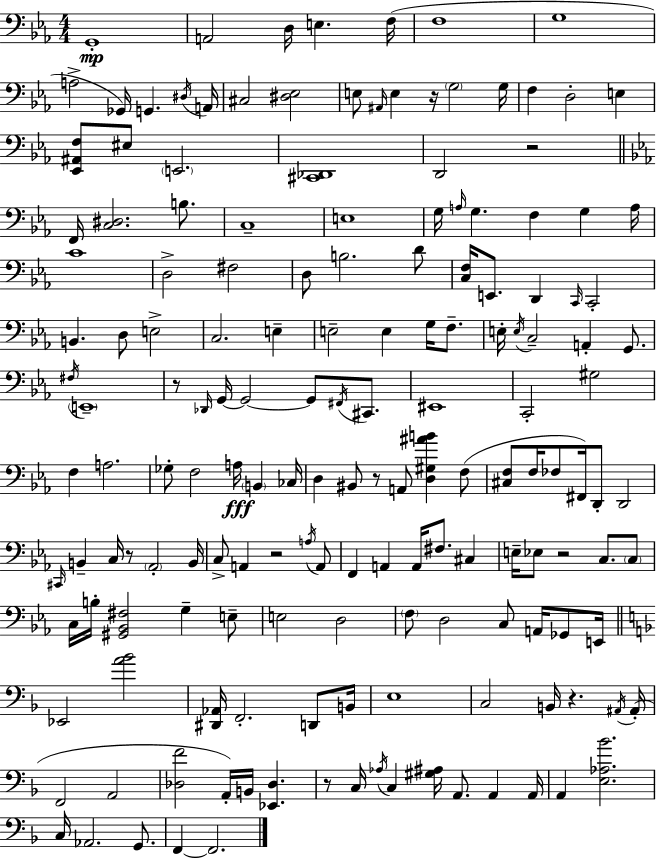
{
  \clef bass
  \numericTimeSignature
  \time 4/4
  \key c \minor
  g,1-.\mp | a,2 d16 e4. f16( | f1 | g1 | \break a2-> ges,16) g,4. \acciaccatura { dis16 } a,16 | cis2 <dis ees>2 | e8 \grace { ais,16 } e4 r16 \parenthesize g2 g16 | f4 d2-. e4 | \break <ees, ais, f>8 eis8 \parenthesize e,2. | <cis, des,>1 | d,2 r2 | \bar "||" \break \key ees \major f,16 <c dis>2. b8. | c1-- | e1 | g16 \grace { a16 } g4. f4 g4 a16 | \break c'1 | d2-> fis2 | d8 b2. d'8 | <c f>16 e,8. d,4 \grace { c,16 } c,2-. | \break b,4. d8 e2-> | c2. e4-- | e2-- e4 g16 f8.-- | e16-. \acciaccatura { e16 } c2-- a,4-. g,8. | \break \acciaccatura { fis16 } \parenthesize e,1-- | r8 \grace { des,16 } g,16~ g,2~ g,8 \acciaccatura { fis,16 } cis,8. | eis,1 | c,2-. gis2 | \break f4 a2. | ges8-. f2 a16\fff \parenthesize b,4 ces16 | d4 bis,8 r8 a,8 <d gis ais' b'>4 f8( | <cis f>8 f16 fes8 fis,16) d,8-. d,2 | \break \grace { cis,16 } b,4-- c16 r8 \parenthesize aes,2-. b,16 | c8-> a,4 r2 \acciaccatura { a16 } a,8 | f,4 a,4 a,16 fis8. cis4 | e16-- ees8 r2 c8. \parenthesize c8 | \break c16 b16-. <gis, bes, fis>2 g4-- e8-- | e2 d2 | \parenthesize f8 d2 c8 a,16 ges,8 e,16 | \bar "||" \break \key d \minor ees,2 <a' bes'>2 | <dis, aes,>16 f,2.-. d,8 b,16 | e1 | c2 b,16 r4. \acciaccatura { ais,16 }( ais,16-. | \break f,2 a,2 | <des f'>2 a,16-.) b,16 <ees, des>4. | r8 c16 \acciaccatura { aes16 } c4 <gis ais>16 a,8. a,4 a,16 | a,4 <e aes bes'>2. | \break c16 aes,2. g,8. | f,4~ f,2. | \bar "|."
}